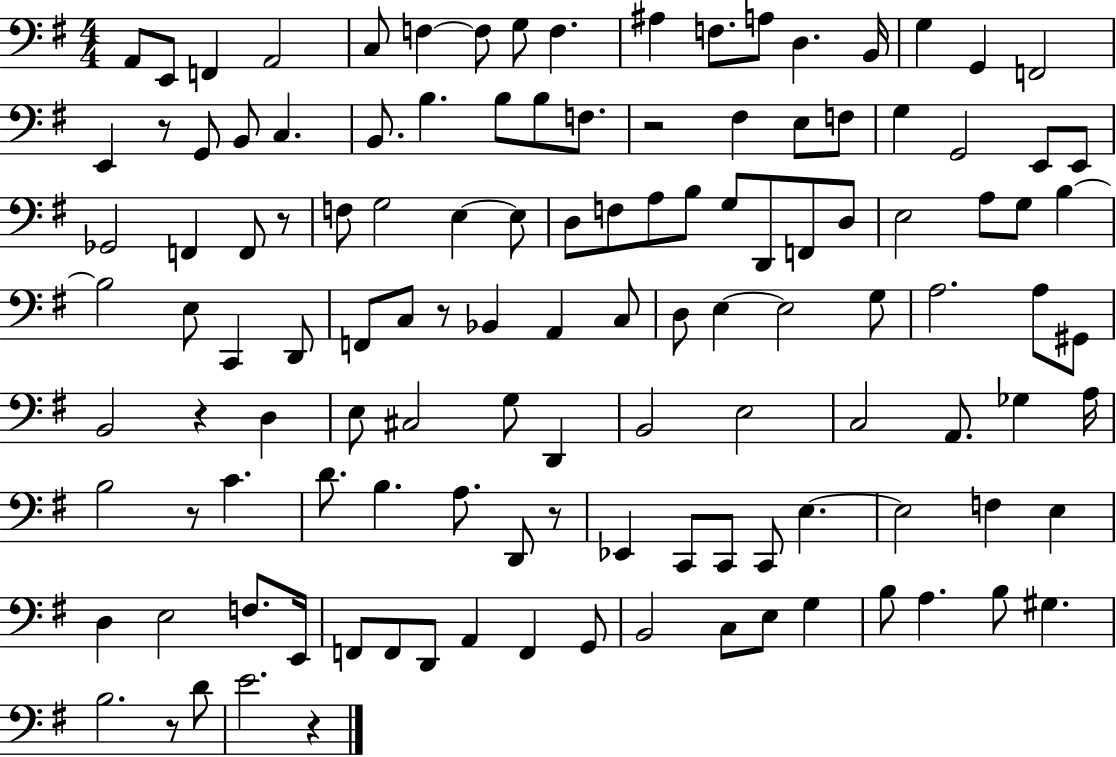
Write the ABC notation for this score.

X:1
T:
M:4/4
L:1/8
K:G clef=bass
A,, E,, =F,,2 A,,4 | C, =F,2- =F, G, =F,3 | ^A,2 =F,3/2 =A, D,3 B,,/2 | G,2 G,,2 =F,,4 |
E,,2 z G,, B,, C,3 | B,,3/2 B,3 B, B, =F,3/2 | z4 F,2 E, =F, | G,2 G,,4 E,, E,, |
_G,,4 =F,,2 =F,, z | =F, G,4 E,2- E, | D, =F, A, B, G, D,, =F,, D, | E,4 A, G, B,2- |
B,4 E, C,,2 D,, | =F,, C, z _B,,2 A,,2 C, | D, E,2- E,4 G, | A,6 A, ^G,, |
B,,4 z2 D,2 | E, ^C,4 G, D,,2 | B,,4 E,4 | C,4 A,,3/2 _G,2 A,/2 |
B,4 z C3 | D3/2 B,3 A,3/2 D,, z | _E,,2 C,, C,, C,, =E,3- | E,4 =F,2 E,2 |
D,2 E,4 =F,3/2 E,,/2 | =F,, =F,, D,, A,,2 =F,,2 G,, | B,,4 C, E, G,2 | B, A,3 B, ^G,3 |
B,6 z D | E6 z2 |]